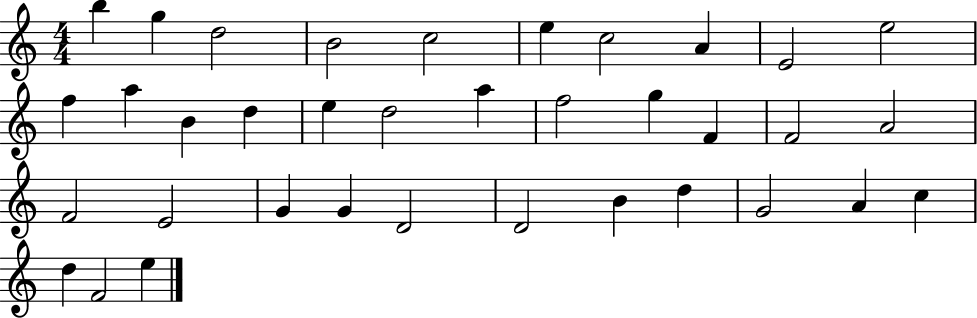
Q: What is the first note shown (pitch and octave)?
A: B5